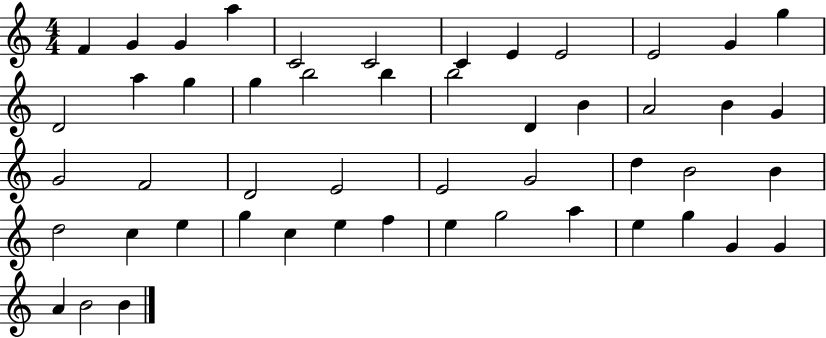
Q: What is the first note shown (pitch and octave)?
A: F4